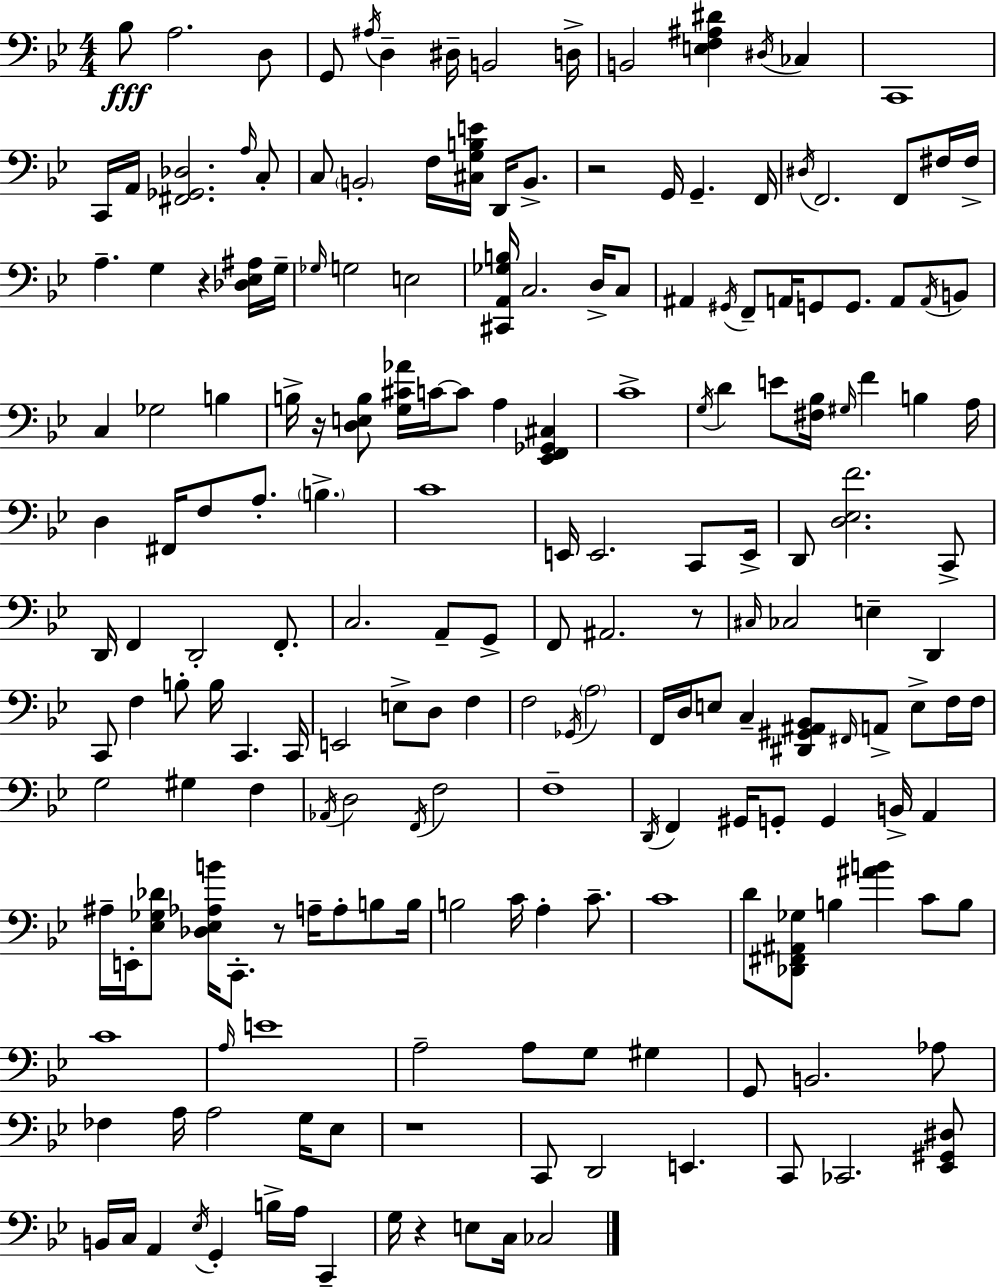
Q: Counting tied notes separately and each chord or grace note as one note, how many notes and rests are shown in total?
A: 196